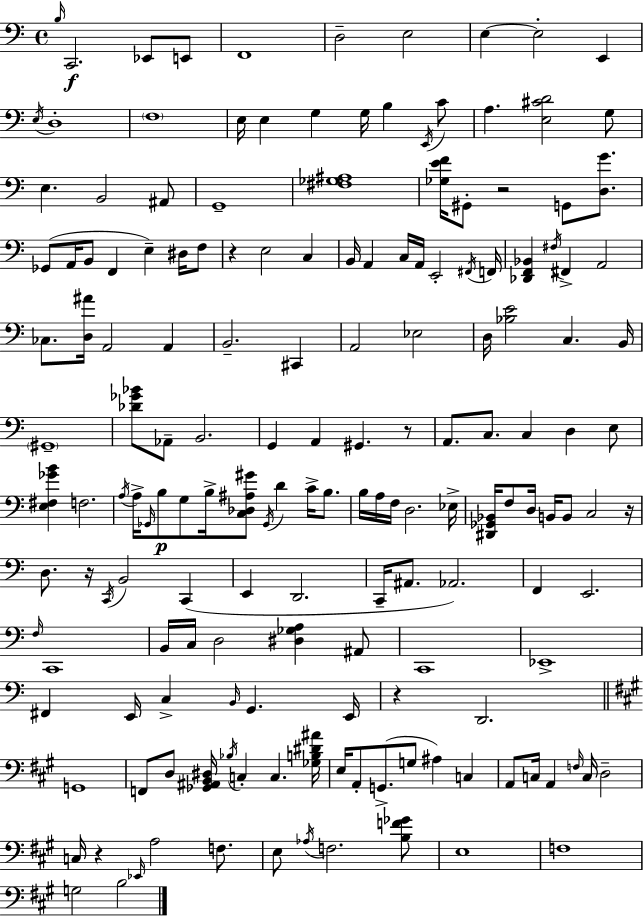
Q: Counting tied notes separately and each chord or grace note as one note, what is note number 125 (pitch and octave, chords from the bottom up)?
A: G2